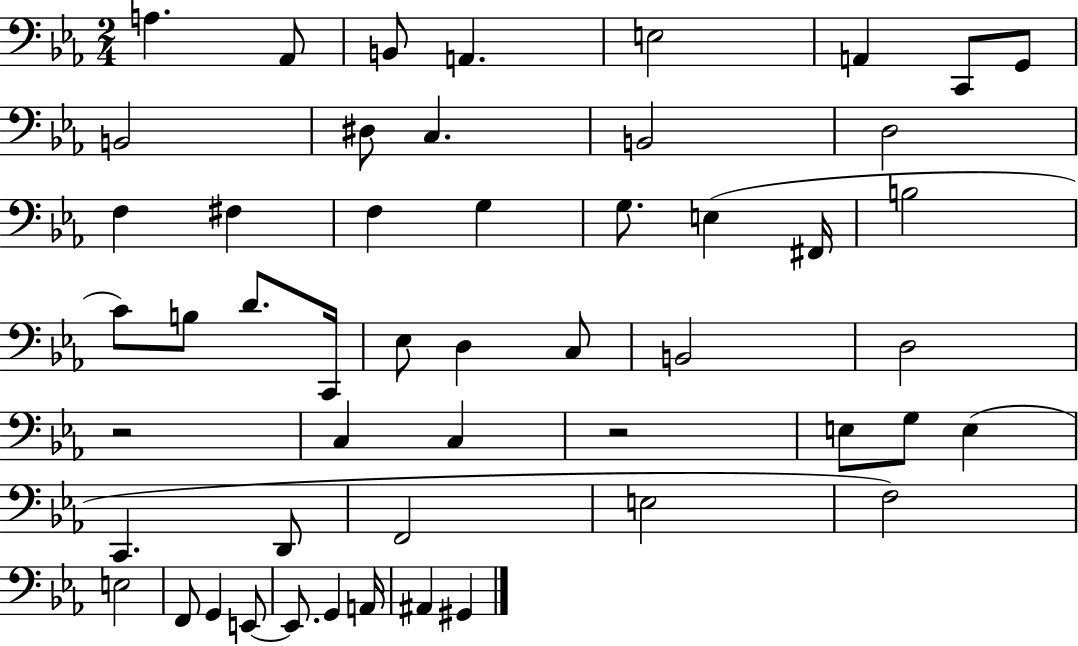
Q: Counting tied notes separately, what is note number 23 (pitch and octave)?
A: B3